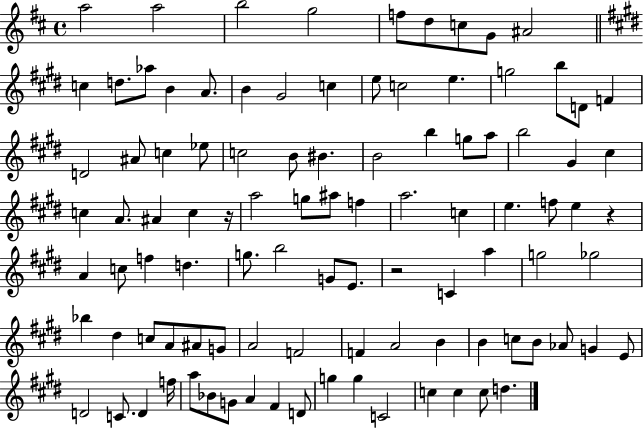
A5/h A5/h B5/h G5/h F5/e D5/e C5/e G4/e A#4/h C5/q D5/e. Ab5/e B4/q A4/e. B4/q G#4/h C5/q E5/e C5/h E5/q. G5/h B5/e D4/e F4/q D4/h A#4/e C5/q Eb5/e C5/h B4/e B#4/q. B4/h B5/q G5/e A5/e B5/h G#4/q C#5/q C5/q A4/e. A#4/q C5/q R/s A5/h G5/e A#5/e F5/q A5/h. C5/q E5/q. F5/e E5/q R/q A4/q C5/e F5/q D5/q. G5/e. B5/h G4/e E4/e. R/h C4/q A5/q G5/h Gb5/h Bb5/q D#5/q C5/e A4/e A#4/e G4/e A4/h F4/h F4/q A4/h B4/q B4/q C5/e B4/e Ab4/e G4/q E4/e D4/h C4/e. D4/q F5/s A5/e Bb4/e G4/e A4/q F#4/q D4/e G5/q G5/q C4/h C5/q C5/q C5/e D5/q.